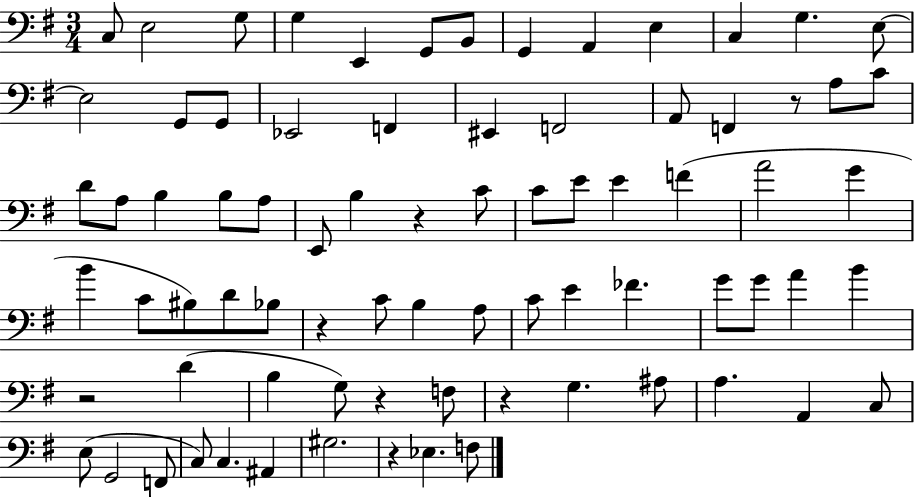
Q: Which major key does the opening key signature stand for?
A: G major